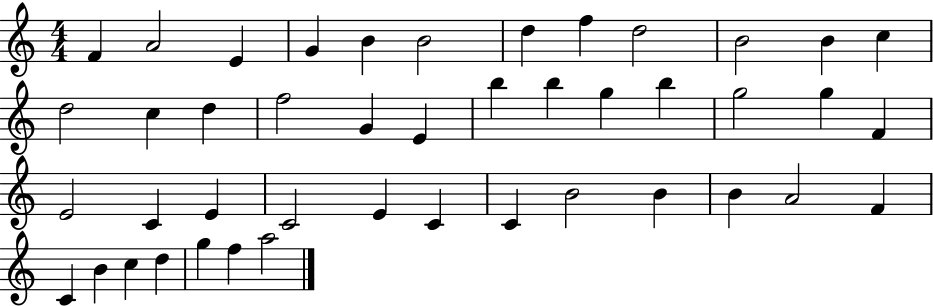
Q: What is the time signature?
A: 4/4